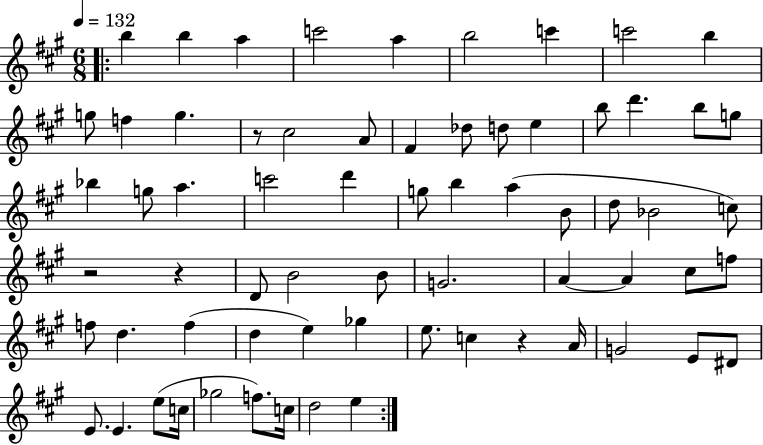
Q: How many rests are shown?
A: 4